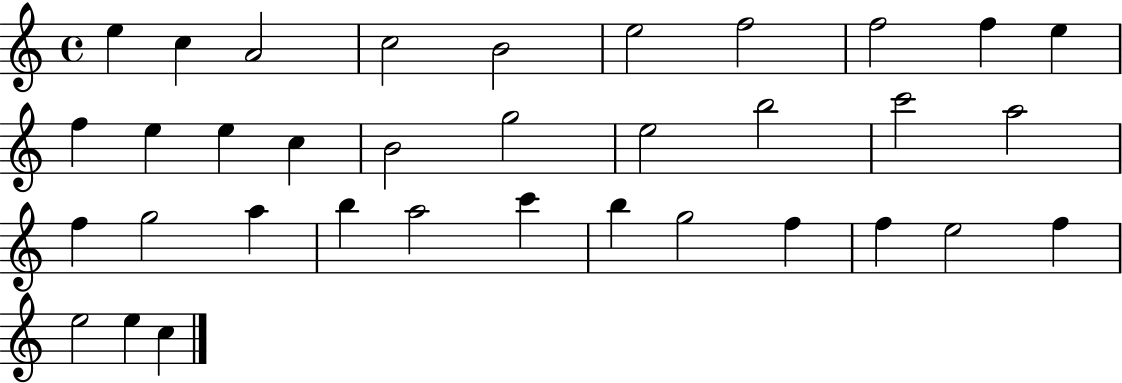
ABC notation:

X:1
T:
M:C
L:1/8
K:C
e2 c2 A4 | c4 B4 | e4 f4 | f4 f2 e2 |
f2 e2 e2 c2 | B4 g4 | e4 b4 | c'4 a4 |
f2 g4 a2 | b2 a4 c'2 | b2 g4 f2 | f2 e4 f2 |
e4 e2 c2 |]